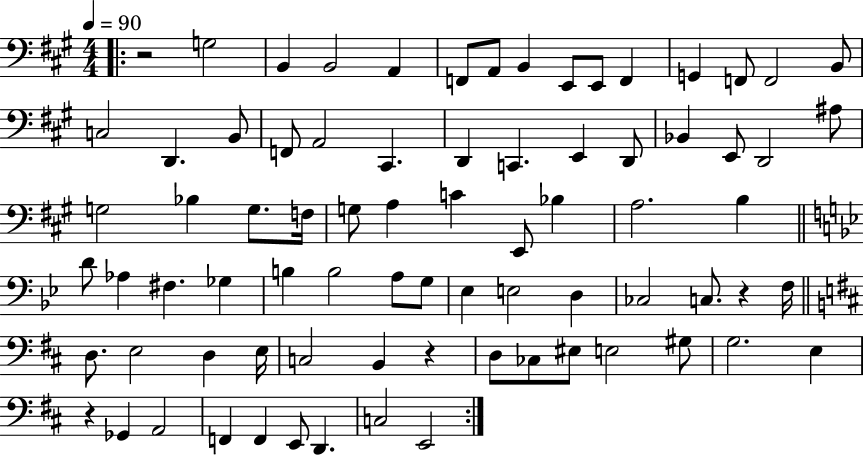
X:1
T:
M:4/4
L:1/8
Q:1/4=90
K:A clef=bass
|: z4 =G,4 | B,,2 B,,4 A,,2 | =F,, A,, B,,2 E,, E,, =F,,2 | =G,,2 =F,, =F,,4 B,, |
=C,4 D,,3 B,, | =F,, A,,4 C,,3 | D,,2 =C,,3 E,,2 D,, | _B,,2 E,, D,,4 ^A, |
=G,4 _B,2 =G,3/2 =F,/2 | =G, A,2 =C2 E,, _B,2 | A,6 B,2 ||
K:Bb clef=bass
D _A,2 ^F,3 _G,2 | =B,2 =B,4 A, G, | E,2 =E,4 D,2 | _C,4 =C,3/2 z2 F,/2 ||
K:D clef=bass
D,3/2 E,4 D,2 E,/2 | =C,4 B,,2 z2 | D, _C, ^E, =E,4 ^G, | G,6 E,2 |
z2 _G,,2 A,,4 | =F,,2 =F,,2 E,, D,,3 | =C,4 E,,4 :|